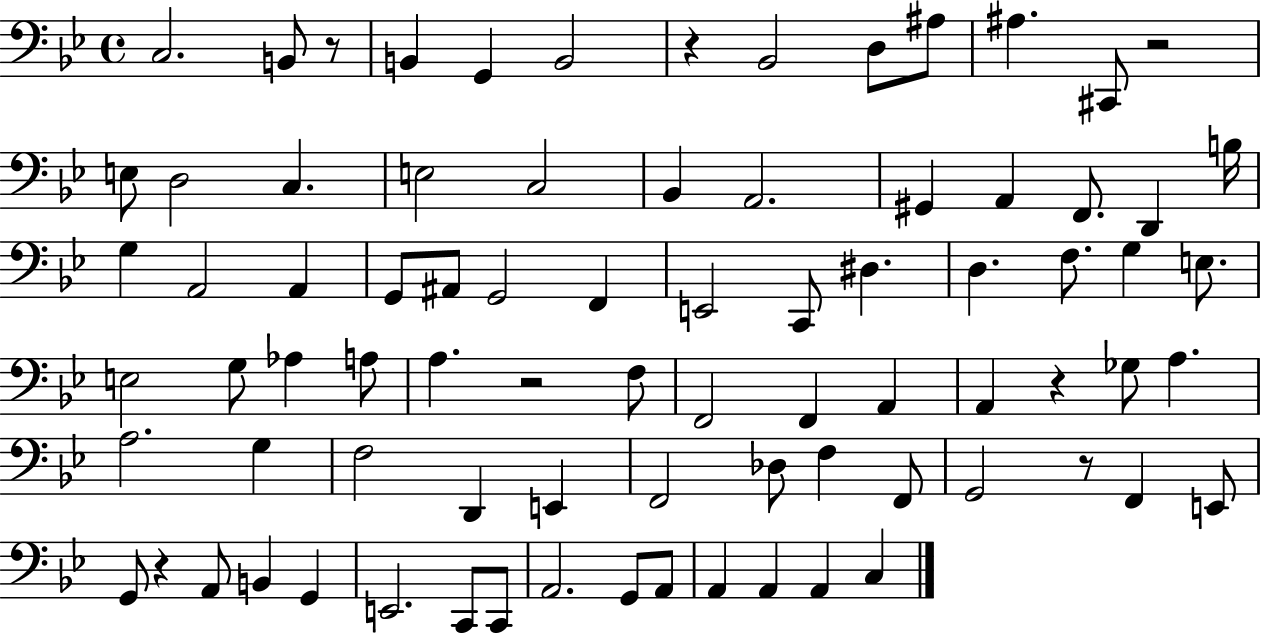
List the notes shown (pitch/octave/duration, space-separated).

C3/h. B2/e R/e B2/q G2/q B2/h R/q Bb2/h D3/e A#3/e A#3/q. C#2/e R/h E3/e D3/h C3/q. E3/h C3/h Bb2/q A2/h. G#2/q A2/q F2/e. D2/q B3/s G3/q A2/h A2/q G2/e A#2/e G2/h F2/q E2/h C2/e D#3/q. D3/q. F3/e. G3/q E3/e. E3/h G3/e Ab3/q A3/e A3/q. R/h F3/e F2/h F2/q A2/q A2/q R/q Gb3/e A3/q. A3/h. G3/q F3/h D2/q E2/q F2/h Db3/e F3/q F2/e G2/h R/e F2/q E2/e G2/e R/q A2/e B2/q G2/q E2/h. C2/e C2/e A2/h. G2/e A2/e A2/q A2/q A2/q C3/q